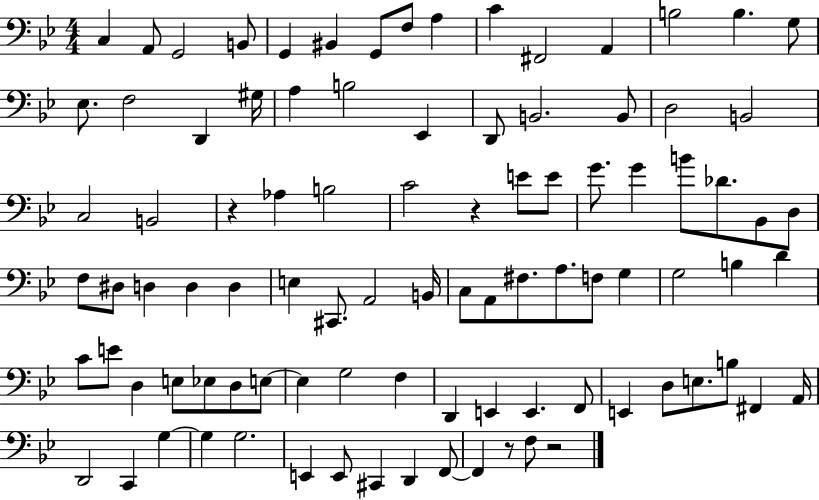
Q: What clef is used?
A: bass